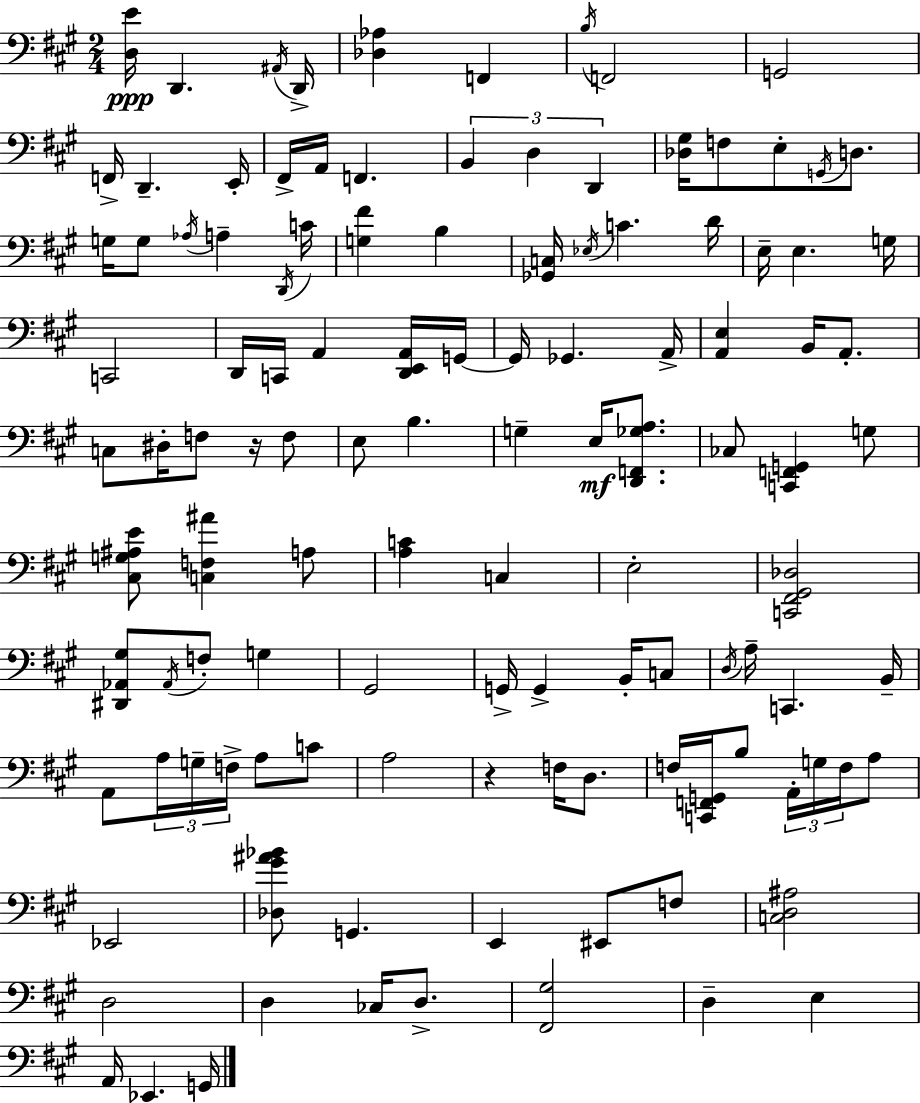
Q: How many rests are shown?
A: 2